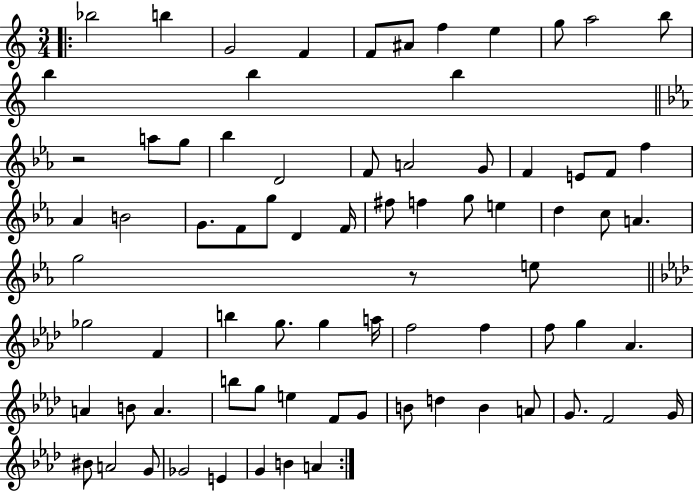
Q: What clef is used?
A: treble